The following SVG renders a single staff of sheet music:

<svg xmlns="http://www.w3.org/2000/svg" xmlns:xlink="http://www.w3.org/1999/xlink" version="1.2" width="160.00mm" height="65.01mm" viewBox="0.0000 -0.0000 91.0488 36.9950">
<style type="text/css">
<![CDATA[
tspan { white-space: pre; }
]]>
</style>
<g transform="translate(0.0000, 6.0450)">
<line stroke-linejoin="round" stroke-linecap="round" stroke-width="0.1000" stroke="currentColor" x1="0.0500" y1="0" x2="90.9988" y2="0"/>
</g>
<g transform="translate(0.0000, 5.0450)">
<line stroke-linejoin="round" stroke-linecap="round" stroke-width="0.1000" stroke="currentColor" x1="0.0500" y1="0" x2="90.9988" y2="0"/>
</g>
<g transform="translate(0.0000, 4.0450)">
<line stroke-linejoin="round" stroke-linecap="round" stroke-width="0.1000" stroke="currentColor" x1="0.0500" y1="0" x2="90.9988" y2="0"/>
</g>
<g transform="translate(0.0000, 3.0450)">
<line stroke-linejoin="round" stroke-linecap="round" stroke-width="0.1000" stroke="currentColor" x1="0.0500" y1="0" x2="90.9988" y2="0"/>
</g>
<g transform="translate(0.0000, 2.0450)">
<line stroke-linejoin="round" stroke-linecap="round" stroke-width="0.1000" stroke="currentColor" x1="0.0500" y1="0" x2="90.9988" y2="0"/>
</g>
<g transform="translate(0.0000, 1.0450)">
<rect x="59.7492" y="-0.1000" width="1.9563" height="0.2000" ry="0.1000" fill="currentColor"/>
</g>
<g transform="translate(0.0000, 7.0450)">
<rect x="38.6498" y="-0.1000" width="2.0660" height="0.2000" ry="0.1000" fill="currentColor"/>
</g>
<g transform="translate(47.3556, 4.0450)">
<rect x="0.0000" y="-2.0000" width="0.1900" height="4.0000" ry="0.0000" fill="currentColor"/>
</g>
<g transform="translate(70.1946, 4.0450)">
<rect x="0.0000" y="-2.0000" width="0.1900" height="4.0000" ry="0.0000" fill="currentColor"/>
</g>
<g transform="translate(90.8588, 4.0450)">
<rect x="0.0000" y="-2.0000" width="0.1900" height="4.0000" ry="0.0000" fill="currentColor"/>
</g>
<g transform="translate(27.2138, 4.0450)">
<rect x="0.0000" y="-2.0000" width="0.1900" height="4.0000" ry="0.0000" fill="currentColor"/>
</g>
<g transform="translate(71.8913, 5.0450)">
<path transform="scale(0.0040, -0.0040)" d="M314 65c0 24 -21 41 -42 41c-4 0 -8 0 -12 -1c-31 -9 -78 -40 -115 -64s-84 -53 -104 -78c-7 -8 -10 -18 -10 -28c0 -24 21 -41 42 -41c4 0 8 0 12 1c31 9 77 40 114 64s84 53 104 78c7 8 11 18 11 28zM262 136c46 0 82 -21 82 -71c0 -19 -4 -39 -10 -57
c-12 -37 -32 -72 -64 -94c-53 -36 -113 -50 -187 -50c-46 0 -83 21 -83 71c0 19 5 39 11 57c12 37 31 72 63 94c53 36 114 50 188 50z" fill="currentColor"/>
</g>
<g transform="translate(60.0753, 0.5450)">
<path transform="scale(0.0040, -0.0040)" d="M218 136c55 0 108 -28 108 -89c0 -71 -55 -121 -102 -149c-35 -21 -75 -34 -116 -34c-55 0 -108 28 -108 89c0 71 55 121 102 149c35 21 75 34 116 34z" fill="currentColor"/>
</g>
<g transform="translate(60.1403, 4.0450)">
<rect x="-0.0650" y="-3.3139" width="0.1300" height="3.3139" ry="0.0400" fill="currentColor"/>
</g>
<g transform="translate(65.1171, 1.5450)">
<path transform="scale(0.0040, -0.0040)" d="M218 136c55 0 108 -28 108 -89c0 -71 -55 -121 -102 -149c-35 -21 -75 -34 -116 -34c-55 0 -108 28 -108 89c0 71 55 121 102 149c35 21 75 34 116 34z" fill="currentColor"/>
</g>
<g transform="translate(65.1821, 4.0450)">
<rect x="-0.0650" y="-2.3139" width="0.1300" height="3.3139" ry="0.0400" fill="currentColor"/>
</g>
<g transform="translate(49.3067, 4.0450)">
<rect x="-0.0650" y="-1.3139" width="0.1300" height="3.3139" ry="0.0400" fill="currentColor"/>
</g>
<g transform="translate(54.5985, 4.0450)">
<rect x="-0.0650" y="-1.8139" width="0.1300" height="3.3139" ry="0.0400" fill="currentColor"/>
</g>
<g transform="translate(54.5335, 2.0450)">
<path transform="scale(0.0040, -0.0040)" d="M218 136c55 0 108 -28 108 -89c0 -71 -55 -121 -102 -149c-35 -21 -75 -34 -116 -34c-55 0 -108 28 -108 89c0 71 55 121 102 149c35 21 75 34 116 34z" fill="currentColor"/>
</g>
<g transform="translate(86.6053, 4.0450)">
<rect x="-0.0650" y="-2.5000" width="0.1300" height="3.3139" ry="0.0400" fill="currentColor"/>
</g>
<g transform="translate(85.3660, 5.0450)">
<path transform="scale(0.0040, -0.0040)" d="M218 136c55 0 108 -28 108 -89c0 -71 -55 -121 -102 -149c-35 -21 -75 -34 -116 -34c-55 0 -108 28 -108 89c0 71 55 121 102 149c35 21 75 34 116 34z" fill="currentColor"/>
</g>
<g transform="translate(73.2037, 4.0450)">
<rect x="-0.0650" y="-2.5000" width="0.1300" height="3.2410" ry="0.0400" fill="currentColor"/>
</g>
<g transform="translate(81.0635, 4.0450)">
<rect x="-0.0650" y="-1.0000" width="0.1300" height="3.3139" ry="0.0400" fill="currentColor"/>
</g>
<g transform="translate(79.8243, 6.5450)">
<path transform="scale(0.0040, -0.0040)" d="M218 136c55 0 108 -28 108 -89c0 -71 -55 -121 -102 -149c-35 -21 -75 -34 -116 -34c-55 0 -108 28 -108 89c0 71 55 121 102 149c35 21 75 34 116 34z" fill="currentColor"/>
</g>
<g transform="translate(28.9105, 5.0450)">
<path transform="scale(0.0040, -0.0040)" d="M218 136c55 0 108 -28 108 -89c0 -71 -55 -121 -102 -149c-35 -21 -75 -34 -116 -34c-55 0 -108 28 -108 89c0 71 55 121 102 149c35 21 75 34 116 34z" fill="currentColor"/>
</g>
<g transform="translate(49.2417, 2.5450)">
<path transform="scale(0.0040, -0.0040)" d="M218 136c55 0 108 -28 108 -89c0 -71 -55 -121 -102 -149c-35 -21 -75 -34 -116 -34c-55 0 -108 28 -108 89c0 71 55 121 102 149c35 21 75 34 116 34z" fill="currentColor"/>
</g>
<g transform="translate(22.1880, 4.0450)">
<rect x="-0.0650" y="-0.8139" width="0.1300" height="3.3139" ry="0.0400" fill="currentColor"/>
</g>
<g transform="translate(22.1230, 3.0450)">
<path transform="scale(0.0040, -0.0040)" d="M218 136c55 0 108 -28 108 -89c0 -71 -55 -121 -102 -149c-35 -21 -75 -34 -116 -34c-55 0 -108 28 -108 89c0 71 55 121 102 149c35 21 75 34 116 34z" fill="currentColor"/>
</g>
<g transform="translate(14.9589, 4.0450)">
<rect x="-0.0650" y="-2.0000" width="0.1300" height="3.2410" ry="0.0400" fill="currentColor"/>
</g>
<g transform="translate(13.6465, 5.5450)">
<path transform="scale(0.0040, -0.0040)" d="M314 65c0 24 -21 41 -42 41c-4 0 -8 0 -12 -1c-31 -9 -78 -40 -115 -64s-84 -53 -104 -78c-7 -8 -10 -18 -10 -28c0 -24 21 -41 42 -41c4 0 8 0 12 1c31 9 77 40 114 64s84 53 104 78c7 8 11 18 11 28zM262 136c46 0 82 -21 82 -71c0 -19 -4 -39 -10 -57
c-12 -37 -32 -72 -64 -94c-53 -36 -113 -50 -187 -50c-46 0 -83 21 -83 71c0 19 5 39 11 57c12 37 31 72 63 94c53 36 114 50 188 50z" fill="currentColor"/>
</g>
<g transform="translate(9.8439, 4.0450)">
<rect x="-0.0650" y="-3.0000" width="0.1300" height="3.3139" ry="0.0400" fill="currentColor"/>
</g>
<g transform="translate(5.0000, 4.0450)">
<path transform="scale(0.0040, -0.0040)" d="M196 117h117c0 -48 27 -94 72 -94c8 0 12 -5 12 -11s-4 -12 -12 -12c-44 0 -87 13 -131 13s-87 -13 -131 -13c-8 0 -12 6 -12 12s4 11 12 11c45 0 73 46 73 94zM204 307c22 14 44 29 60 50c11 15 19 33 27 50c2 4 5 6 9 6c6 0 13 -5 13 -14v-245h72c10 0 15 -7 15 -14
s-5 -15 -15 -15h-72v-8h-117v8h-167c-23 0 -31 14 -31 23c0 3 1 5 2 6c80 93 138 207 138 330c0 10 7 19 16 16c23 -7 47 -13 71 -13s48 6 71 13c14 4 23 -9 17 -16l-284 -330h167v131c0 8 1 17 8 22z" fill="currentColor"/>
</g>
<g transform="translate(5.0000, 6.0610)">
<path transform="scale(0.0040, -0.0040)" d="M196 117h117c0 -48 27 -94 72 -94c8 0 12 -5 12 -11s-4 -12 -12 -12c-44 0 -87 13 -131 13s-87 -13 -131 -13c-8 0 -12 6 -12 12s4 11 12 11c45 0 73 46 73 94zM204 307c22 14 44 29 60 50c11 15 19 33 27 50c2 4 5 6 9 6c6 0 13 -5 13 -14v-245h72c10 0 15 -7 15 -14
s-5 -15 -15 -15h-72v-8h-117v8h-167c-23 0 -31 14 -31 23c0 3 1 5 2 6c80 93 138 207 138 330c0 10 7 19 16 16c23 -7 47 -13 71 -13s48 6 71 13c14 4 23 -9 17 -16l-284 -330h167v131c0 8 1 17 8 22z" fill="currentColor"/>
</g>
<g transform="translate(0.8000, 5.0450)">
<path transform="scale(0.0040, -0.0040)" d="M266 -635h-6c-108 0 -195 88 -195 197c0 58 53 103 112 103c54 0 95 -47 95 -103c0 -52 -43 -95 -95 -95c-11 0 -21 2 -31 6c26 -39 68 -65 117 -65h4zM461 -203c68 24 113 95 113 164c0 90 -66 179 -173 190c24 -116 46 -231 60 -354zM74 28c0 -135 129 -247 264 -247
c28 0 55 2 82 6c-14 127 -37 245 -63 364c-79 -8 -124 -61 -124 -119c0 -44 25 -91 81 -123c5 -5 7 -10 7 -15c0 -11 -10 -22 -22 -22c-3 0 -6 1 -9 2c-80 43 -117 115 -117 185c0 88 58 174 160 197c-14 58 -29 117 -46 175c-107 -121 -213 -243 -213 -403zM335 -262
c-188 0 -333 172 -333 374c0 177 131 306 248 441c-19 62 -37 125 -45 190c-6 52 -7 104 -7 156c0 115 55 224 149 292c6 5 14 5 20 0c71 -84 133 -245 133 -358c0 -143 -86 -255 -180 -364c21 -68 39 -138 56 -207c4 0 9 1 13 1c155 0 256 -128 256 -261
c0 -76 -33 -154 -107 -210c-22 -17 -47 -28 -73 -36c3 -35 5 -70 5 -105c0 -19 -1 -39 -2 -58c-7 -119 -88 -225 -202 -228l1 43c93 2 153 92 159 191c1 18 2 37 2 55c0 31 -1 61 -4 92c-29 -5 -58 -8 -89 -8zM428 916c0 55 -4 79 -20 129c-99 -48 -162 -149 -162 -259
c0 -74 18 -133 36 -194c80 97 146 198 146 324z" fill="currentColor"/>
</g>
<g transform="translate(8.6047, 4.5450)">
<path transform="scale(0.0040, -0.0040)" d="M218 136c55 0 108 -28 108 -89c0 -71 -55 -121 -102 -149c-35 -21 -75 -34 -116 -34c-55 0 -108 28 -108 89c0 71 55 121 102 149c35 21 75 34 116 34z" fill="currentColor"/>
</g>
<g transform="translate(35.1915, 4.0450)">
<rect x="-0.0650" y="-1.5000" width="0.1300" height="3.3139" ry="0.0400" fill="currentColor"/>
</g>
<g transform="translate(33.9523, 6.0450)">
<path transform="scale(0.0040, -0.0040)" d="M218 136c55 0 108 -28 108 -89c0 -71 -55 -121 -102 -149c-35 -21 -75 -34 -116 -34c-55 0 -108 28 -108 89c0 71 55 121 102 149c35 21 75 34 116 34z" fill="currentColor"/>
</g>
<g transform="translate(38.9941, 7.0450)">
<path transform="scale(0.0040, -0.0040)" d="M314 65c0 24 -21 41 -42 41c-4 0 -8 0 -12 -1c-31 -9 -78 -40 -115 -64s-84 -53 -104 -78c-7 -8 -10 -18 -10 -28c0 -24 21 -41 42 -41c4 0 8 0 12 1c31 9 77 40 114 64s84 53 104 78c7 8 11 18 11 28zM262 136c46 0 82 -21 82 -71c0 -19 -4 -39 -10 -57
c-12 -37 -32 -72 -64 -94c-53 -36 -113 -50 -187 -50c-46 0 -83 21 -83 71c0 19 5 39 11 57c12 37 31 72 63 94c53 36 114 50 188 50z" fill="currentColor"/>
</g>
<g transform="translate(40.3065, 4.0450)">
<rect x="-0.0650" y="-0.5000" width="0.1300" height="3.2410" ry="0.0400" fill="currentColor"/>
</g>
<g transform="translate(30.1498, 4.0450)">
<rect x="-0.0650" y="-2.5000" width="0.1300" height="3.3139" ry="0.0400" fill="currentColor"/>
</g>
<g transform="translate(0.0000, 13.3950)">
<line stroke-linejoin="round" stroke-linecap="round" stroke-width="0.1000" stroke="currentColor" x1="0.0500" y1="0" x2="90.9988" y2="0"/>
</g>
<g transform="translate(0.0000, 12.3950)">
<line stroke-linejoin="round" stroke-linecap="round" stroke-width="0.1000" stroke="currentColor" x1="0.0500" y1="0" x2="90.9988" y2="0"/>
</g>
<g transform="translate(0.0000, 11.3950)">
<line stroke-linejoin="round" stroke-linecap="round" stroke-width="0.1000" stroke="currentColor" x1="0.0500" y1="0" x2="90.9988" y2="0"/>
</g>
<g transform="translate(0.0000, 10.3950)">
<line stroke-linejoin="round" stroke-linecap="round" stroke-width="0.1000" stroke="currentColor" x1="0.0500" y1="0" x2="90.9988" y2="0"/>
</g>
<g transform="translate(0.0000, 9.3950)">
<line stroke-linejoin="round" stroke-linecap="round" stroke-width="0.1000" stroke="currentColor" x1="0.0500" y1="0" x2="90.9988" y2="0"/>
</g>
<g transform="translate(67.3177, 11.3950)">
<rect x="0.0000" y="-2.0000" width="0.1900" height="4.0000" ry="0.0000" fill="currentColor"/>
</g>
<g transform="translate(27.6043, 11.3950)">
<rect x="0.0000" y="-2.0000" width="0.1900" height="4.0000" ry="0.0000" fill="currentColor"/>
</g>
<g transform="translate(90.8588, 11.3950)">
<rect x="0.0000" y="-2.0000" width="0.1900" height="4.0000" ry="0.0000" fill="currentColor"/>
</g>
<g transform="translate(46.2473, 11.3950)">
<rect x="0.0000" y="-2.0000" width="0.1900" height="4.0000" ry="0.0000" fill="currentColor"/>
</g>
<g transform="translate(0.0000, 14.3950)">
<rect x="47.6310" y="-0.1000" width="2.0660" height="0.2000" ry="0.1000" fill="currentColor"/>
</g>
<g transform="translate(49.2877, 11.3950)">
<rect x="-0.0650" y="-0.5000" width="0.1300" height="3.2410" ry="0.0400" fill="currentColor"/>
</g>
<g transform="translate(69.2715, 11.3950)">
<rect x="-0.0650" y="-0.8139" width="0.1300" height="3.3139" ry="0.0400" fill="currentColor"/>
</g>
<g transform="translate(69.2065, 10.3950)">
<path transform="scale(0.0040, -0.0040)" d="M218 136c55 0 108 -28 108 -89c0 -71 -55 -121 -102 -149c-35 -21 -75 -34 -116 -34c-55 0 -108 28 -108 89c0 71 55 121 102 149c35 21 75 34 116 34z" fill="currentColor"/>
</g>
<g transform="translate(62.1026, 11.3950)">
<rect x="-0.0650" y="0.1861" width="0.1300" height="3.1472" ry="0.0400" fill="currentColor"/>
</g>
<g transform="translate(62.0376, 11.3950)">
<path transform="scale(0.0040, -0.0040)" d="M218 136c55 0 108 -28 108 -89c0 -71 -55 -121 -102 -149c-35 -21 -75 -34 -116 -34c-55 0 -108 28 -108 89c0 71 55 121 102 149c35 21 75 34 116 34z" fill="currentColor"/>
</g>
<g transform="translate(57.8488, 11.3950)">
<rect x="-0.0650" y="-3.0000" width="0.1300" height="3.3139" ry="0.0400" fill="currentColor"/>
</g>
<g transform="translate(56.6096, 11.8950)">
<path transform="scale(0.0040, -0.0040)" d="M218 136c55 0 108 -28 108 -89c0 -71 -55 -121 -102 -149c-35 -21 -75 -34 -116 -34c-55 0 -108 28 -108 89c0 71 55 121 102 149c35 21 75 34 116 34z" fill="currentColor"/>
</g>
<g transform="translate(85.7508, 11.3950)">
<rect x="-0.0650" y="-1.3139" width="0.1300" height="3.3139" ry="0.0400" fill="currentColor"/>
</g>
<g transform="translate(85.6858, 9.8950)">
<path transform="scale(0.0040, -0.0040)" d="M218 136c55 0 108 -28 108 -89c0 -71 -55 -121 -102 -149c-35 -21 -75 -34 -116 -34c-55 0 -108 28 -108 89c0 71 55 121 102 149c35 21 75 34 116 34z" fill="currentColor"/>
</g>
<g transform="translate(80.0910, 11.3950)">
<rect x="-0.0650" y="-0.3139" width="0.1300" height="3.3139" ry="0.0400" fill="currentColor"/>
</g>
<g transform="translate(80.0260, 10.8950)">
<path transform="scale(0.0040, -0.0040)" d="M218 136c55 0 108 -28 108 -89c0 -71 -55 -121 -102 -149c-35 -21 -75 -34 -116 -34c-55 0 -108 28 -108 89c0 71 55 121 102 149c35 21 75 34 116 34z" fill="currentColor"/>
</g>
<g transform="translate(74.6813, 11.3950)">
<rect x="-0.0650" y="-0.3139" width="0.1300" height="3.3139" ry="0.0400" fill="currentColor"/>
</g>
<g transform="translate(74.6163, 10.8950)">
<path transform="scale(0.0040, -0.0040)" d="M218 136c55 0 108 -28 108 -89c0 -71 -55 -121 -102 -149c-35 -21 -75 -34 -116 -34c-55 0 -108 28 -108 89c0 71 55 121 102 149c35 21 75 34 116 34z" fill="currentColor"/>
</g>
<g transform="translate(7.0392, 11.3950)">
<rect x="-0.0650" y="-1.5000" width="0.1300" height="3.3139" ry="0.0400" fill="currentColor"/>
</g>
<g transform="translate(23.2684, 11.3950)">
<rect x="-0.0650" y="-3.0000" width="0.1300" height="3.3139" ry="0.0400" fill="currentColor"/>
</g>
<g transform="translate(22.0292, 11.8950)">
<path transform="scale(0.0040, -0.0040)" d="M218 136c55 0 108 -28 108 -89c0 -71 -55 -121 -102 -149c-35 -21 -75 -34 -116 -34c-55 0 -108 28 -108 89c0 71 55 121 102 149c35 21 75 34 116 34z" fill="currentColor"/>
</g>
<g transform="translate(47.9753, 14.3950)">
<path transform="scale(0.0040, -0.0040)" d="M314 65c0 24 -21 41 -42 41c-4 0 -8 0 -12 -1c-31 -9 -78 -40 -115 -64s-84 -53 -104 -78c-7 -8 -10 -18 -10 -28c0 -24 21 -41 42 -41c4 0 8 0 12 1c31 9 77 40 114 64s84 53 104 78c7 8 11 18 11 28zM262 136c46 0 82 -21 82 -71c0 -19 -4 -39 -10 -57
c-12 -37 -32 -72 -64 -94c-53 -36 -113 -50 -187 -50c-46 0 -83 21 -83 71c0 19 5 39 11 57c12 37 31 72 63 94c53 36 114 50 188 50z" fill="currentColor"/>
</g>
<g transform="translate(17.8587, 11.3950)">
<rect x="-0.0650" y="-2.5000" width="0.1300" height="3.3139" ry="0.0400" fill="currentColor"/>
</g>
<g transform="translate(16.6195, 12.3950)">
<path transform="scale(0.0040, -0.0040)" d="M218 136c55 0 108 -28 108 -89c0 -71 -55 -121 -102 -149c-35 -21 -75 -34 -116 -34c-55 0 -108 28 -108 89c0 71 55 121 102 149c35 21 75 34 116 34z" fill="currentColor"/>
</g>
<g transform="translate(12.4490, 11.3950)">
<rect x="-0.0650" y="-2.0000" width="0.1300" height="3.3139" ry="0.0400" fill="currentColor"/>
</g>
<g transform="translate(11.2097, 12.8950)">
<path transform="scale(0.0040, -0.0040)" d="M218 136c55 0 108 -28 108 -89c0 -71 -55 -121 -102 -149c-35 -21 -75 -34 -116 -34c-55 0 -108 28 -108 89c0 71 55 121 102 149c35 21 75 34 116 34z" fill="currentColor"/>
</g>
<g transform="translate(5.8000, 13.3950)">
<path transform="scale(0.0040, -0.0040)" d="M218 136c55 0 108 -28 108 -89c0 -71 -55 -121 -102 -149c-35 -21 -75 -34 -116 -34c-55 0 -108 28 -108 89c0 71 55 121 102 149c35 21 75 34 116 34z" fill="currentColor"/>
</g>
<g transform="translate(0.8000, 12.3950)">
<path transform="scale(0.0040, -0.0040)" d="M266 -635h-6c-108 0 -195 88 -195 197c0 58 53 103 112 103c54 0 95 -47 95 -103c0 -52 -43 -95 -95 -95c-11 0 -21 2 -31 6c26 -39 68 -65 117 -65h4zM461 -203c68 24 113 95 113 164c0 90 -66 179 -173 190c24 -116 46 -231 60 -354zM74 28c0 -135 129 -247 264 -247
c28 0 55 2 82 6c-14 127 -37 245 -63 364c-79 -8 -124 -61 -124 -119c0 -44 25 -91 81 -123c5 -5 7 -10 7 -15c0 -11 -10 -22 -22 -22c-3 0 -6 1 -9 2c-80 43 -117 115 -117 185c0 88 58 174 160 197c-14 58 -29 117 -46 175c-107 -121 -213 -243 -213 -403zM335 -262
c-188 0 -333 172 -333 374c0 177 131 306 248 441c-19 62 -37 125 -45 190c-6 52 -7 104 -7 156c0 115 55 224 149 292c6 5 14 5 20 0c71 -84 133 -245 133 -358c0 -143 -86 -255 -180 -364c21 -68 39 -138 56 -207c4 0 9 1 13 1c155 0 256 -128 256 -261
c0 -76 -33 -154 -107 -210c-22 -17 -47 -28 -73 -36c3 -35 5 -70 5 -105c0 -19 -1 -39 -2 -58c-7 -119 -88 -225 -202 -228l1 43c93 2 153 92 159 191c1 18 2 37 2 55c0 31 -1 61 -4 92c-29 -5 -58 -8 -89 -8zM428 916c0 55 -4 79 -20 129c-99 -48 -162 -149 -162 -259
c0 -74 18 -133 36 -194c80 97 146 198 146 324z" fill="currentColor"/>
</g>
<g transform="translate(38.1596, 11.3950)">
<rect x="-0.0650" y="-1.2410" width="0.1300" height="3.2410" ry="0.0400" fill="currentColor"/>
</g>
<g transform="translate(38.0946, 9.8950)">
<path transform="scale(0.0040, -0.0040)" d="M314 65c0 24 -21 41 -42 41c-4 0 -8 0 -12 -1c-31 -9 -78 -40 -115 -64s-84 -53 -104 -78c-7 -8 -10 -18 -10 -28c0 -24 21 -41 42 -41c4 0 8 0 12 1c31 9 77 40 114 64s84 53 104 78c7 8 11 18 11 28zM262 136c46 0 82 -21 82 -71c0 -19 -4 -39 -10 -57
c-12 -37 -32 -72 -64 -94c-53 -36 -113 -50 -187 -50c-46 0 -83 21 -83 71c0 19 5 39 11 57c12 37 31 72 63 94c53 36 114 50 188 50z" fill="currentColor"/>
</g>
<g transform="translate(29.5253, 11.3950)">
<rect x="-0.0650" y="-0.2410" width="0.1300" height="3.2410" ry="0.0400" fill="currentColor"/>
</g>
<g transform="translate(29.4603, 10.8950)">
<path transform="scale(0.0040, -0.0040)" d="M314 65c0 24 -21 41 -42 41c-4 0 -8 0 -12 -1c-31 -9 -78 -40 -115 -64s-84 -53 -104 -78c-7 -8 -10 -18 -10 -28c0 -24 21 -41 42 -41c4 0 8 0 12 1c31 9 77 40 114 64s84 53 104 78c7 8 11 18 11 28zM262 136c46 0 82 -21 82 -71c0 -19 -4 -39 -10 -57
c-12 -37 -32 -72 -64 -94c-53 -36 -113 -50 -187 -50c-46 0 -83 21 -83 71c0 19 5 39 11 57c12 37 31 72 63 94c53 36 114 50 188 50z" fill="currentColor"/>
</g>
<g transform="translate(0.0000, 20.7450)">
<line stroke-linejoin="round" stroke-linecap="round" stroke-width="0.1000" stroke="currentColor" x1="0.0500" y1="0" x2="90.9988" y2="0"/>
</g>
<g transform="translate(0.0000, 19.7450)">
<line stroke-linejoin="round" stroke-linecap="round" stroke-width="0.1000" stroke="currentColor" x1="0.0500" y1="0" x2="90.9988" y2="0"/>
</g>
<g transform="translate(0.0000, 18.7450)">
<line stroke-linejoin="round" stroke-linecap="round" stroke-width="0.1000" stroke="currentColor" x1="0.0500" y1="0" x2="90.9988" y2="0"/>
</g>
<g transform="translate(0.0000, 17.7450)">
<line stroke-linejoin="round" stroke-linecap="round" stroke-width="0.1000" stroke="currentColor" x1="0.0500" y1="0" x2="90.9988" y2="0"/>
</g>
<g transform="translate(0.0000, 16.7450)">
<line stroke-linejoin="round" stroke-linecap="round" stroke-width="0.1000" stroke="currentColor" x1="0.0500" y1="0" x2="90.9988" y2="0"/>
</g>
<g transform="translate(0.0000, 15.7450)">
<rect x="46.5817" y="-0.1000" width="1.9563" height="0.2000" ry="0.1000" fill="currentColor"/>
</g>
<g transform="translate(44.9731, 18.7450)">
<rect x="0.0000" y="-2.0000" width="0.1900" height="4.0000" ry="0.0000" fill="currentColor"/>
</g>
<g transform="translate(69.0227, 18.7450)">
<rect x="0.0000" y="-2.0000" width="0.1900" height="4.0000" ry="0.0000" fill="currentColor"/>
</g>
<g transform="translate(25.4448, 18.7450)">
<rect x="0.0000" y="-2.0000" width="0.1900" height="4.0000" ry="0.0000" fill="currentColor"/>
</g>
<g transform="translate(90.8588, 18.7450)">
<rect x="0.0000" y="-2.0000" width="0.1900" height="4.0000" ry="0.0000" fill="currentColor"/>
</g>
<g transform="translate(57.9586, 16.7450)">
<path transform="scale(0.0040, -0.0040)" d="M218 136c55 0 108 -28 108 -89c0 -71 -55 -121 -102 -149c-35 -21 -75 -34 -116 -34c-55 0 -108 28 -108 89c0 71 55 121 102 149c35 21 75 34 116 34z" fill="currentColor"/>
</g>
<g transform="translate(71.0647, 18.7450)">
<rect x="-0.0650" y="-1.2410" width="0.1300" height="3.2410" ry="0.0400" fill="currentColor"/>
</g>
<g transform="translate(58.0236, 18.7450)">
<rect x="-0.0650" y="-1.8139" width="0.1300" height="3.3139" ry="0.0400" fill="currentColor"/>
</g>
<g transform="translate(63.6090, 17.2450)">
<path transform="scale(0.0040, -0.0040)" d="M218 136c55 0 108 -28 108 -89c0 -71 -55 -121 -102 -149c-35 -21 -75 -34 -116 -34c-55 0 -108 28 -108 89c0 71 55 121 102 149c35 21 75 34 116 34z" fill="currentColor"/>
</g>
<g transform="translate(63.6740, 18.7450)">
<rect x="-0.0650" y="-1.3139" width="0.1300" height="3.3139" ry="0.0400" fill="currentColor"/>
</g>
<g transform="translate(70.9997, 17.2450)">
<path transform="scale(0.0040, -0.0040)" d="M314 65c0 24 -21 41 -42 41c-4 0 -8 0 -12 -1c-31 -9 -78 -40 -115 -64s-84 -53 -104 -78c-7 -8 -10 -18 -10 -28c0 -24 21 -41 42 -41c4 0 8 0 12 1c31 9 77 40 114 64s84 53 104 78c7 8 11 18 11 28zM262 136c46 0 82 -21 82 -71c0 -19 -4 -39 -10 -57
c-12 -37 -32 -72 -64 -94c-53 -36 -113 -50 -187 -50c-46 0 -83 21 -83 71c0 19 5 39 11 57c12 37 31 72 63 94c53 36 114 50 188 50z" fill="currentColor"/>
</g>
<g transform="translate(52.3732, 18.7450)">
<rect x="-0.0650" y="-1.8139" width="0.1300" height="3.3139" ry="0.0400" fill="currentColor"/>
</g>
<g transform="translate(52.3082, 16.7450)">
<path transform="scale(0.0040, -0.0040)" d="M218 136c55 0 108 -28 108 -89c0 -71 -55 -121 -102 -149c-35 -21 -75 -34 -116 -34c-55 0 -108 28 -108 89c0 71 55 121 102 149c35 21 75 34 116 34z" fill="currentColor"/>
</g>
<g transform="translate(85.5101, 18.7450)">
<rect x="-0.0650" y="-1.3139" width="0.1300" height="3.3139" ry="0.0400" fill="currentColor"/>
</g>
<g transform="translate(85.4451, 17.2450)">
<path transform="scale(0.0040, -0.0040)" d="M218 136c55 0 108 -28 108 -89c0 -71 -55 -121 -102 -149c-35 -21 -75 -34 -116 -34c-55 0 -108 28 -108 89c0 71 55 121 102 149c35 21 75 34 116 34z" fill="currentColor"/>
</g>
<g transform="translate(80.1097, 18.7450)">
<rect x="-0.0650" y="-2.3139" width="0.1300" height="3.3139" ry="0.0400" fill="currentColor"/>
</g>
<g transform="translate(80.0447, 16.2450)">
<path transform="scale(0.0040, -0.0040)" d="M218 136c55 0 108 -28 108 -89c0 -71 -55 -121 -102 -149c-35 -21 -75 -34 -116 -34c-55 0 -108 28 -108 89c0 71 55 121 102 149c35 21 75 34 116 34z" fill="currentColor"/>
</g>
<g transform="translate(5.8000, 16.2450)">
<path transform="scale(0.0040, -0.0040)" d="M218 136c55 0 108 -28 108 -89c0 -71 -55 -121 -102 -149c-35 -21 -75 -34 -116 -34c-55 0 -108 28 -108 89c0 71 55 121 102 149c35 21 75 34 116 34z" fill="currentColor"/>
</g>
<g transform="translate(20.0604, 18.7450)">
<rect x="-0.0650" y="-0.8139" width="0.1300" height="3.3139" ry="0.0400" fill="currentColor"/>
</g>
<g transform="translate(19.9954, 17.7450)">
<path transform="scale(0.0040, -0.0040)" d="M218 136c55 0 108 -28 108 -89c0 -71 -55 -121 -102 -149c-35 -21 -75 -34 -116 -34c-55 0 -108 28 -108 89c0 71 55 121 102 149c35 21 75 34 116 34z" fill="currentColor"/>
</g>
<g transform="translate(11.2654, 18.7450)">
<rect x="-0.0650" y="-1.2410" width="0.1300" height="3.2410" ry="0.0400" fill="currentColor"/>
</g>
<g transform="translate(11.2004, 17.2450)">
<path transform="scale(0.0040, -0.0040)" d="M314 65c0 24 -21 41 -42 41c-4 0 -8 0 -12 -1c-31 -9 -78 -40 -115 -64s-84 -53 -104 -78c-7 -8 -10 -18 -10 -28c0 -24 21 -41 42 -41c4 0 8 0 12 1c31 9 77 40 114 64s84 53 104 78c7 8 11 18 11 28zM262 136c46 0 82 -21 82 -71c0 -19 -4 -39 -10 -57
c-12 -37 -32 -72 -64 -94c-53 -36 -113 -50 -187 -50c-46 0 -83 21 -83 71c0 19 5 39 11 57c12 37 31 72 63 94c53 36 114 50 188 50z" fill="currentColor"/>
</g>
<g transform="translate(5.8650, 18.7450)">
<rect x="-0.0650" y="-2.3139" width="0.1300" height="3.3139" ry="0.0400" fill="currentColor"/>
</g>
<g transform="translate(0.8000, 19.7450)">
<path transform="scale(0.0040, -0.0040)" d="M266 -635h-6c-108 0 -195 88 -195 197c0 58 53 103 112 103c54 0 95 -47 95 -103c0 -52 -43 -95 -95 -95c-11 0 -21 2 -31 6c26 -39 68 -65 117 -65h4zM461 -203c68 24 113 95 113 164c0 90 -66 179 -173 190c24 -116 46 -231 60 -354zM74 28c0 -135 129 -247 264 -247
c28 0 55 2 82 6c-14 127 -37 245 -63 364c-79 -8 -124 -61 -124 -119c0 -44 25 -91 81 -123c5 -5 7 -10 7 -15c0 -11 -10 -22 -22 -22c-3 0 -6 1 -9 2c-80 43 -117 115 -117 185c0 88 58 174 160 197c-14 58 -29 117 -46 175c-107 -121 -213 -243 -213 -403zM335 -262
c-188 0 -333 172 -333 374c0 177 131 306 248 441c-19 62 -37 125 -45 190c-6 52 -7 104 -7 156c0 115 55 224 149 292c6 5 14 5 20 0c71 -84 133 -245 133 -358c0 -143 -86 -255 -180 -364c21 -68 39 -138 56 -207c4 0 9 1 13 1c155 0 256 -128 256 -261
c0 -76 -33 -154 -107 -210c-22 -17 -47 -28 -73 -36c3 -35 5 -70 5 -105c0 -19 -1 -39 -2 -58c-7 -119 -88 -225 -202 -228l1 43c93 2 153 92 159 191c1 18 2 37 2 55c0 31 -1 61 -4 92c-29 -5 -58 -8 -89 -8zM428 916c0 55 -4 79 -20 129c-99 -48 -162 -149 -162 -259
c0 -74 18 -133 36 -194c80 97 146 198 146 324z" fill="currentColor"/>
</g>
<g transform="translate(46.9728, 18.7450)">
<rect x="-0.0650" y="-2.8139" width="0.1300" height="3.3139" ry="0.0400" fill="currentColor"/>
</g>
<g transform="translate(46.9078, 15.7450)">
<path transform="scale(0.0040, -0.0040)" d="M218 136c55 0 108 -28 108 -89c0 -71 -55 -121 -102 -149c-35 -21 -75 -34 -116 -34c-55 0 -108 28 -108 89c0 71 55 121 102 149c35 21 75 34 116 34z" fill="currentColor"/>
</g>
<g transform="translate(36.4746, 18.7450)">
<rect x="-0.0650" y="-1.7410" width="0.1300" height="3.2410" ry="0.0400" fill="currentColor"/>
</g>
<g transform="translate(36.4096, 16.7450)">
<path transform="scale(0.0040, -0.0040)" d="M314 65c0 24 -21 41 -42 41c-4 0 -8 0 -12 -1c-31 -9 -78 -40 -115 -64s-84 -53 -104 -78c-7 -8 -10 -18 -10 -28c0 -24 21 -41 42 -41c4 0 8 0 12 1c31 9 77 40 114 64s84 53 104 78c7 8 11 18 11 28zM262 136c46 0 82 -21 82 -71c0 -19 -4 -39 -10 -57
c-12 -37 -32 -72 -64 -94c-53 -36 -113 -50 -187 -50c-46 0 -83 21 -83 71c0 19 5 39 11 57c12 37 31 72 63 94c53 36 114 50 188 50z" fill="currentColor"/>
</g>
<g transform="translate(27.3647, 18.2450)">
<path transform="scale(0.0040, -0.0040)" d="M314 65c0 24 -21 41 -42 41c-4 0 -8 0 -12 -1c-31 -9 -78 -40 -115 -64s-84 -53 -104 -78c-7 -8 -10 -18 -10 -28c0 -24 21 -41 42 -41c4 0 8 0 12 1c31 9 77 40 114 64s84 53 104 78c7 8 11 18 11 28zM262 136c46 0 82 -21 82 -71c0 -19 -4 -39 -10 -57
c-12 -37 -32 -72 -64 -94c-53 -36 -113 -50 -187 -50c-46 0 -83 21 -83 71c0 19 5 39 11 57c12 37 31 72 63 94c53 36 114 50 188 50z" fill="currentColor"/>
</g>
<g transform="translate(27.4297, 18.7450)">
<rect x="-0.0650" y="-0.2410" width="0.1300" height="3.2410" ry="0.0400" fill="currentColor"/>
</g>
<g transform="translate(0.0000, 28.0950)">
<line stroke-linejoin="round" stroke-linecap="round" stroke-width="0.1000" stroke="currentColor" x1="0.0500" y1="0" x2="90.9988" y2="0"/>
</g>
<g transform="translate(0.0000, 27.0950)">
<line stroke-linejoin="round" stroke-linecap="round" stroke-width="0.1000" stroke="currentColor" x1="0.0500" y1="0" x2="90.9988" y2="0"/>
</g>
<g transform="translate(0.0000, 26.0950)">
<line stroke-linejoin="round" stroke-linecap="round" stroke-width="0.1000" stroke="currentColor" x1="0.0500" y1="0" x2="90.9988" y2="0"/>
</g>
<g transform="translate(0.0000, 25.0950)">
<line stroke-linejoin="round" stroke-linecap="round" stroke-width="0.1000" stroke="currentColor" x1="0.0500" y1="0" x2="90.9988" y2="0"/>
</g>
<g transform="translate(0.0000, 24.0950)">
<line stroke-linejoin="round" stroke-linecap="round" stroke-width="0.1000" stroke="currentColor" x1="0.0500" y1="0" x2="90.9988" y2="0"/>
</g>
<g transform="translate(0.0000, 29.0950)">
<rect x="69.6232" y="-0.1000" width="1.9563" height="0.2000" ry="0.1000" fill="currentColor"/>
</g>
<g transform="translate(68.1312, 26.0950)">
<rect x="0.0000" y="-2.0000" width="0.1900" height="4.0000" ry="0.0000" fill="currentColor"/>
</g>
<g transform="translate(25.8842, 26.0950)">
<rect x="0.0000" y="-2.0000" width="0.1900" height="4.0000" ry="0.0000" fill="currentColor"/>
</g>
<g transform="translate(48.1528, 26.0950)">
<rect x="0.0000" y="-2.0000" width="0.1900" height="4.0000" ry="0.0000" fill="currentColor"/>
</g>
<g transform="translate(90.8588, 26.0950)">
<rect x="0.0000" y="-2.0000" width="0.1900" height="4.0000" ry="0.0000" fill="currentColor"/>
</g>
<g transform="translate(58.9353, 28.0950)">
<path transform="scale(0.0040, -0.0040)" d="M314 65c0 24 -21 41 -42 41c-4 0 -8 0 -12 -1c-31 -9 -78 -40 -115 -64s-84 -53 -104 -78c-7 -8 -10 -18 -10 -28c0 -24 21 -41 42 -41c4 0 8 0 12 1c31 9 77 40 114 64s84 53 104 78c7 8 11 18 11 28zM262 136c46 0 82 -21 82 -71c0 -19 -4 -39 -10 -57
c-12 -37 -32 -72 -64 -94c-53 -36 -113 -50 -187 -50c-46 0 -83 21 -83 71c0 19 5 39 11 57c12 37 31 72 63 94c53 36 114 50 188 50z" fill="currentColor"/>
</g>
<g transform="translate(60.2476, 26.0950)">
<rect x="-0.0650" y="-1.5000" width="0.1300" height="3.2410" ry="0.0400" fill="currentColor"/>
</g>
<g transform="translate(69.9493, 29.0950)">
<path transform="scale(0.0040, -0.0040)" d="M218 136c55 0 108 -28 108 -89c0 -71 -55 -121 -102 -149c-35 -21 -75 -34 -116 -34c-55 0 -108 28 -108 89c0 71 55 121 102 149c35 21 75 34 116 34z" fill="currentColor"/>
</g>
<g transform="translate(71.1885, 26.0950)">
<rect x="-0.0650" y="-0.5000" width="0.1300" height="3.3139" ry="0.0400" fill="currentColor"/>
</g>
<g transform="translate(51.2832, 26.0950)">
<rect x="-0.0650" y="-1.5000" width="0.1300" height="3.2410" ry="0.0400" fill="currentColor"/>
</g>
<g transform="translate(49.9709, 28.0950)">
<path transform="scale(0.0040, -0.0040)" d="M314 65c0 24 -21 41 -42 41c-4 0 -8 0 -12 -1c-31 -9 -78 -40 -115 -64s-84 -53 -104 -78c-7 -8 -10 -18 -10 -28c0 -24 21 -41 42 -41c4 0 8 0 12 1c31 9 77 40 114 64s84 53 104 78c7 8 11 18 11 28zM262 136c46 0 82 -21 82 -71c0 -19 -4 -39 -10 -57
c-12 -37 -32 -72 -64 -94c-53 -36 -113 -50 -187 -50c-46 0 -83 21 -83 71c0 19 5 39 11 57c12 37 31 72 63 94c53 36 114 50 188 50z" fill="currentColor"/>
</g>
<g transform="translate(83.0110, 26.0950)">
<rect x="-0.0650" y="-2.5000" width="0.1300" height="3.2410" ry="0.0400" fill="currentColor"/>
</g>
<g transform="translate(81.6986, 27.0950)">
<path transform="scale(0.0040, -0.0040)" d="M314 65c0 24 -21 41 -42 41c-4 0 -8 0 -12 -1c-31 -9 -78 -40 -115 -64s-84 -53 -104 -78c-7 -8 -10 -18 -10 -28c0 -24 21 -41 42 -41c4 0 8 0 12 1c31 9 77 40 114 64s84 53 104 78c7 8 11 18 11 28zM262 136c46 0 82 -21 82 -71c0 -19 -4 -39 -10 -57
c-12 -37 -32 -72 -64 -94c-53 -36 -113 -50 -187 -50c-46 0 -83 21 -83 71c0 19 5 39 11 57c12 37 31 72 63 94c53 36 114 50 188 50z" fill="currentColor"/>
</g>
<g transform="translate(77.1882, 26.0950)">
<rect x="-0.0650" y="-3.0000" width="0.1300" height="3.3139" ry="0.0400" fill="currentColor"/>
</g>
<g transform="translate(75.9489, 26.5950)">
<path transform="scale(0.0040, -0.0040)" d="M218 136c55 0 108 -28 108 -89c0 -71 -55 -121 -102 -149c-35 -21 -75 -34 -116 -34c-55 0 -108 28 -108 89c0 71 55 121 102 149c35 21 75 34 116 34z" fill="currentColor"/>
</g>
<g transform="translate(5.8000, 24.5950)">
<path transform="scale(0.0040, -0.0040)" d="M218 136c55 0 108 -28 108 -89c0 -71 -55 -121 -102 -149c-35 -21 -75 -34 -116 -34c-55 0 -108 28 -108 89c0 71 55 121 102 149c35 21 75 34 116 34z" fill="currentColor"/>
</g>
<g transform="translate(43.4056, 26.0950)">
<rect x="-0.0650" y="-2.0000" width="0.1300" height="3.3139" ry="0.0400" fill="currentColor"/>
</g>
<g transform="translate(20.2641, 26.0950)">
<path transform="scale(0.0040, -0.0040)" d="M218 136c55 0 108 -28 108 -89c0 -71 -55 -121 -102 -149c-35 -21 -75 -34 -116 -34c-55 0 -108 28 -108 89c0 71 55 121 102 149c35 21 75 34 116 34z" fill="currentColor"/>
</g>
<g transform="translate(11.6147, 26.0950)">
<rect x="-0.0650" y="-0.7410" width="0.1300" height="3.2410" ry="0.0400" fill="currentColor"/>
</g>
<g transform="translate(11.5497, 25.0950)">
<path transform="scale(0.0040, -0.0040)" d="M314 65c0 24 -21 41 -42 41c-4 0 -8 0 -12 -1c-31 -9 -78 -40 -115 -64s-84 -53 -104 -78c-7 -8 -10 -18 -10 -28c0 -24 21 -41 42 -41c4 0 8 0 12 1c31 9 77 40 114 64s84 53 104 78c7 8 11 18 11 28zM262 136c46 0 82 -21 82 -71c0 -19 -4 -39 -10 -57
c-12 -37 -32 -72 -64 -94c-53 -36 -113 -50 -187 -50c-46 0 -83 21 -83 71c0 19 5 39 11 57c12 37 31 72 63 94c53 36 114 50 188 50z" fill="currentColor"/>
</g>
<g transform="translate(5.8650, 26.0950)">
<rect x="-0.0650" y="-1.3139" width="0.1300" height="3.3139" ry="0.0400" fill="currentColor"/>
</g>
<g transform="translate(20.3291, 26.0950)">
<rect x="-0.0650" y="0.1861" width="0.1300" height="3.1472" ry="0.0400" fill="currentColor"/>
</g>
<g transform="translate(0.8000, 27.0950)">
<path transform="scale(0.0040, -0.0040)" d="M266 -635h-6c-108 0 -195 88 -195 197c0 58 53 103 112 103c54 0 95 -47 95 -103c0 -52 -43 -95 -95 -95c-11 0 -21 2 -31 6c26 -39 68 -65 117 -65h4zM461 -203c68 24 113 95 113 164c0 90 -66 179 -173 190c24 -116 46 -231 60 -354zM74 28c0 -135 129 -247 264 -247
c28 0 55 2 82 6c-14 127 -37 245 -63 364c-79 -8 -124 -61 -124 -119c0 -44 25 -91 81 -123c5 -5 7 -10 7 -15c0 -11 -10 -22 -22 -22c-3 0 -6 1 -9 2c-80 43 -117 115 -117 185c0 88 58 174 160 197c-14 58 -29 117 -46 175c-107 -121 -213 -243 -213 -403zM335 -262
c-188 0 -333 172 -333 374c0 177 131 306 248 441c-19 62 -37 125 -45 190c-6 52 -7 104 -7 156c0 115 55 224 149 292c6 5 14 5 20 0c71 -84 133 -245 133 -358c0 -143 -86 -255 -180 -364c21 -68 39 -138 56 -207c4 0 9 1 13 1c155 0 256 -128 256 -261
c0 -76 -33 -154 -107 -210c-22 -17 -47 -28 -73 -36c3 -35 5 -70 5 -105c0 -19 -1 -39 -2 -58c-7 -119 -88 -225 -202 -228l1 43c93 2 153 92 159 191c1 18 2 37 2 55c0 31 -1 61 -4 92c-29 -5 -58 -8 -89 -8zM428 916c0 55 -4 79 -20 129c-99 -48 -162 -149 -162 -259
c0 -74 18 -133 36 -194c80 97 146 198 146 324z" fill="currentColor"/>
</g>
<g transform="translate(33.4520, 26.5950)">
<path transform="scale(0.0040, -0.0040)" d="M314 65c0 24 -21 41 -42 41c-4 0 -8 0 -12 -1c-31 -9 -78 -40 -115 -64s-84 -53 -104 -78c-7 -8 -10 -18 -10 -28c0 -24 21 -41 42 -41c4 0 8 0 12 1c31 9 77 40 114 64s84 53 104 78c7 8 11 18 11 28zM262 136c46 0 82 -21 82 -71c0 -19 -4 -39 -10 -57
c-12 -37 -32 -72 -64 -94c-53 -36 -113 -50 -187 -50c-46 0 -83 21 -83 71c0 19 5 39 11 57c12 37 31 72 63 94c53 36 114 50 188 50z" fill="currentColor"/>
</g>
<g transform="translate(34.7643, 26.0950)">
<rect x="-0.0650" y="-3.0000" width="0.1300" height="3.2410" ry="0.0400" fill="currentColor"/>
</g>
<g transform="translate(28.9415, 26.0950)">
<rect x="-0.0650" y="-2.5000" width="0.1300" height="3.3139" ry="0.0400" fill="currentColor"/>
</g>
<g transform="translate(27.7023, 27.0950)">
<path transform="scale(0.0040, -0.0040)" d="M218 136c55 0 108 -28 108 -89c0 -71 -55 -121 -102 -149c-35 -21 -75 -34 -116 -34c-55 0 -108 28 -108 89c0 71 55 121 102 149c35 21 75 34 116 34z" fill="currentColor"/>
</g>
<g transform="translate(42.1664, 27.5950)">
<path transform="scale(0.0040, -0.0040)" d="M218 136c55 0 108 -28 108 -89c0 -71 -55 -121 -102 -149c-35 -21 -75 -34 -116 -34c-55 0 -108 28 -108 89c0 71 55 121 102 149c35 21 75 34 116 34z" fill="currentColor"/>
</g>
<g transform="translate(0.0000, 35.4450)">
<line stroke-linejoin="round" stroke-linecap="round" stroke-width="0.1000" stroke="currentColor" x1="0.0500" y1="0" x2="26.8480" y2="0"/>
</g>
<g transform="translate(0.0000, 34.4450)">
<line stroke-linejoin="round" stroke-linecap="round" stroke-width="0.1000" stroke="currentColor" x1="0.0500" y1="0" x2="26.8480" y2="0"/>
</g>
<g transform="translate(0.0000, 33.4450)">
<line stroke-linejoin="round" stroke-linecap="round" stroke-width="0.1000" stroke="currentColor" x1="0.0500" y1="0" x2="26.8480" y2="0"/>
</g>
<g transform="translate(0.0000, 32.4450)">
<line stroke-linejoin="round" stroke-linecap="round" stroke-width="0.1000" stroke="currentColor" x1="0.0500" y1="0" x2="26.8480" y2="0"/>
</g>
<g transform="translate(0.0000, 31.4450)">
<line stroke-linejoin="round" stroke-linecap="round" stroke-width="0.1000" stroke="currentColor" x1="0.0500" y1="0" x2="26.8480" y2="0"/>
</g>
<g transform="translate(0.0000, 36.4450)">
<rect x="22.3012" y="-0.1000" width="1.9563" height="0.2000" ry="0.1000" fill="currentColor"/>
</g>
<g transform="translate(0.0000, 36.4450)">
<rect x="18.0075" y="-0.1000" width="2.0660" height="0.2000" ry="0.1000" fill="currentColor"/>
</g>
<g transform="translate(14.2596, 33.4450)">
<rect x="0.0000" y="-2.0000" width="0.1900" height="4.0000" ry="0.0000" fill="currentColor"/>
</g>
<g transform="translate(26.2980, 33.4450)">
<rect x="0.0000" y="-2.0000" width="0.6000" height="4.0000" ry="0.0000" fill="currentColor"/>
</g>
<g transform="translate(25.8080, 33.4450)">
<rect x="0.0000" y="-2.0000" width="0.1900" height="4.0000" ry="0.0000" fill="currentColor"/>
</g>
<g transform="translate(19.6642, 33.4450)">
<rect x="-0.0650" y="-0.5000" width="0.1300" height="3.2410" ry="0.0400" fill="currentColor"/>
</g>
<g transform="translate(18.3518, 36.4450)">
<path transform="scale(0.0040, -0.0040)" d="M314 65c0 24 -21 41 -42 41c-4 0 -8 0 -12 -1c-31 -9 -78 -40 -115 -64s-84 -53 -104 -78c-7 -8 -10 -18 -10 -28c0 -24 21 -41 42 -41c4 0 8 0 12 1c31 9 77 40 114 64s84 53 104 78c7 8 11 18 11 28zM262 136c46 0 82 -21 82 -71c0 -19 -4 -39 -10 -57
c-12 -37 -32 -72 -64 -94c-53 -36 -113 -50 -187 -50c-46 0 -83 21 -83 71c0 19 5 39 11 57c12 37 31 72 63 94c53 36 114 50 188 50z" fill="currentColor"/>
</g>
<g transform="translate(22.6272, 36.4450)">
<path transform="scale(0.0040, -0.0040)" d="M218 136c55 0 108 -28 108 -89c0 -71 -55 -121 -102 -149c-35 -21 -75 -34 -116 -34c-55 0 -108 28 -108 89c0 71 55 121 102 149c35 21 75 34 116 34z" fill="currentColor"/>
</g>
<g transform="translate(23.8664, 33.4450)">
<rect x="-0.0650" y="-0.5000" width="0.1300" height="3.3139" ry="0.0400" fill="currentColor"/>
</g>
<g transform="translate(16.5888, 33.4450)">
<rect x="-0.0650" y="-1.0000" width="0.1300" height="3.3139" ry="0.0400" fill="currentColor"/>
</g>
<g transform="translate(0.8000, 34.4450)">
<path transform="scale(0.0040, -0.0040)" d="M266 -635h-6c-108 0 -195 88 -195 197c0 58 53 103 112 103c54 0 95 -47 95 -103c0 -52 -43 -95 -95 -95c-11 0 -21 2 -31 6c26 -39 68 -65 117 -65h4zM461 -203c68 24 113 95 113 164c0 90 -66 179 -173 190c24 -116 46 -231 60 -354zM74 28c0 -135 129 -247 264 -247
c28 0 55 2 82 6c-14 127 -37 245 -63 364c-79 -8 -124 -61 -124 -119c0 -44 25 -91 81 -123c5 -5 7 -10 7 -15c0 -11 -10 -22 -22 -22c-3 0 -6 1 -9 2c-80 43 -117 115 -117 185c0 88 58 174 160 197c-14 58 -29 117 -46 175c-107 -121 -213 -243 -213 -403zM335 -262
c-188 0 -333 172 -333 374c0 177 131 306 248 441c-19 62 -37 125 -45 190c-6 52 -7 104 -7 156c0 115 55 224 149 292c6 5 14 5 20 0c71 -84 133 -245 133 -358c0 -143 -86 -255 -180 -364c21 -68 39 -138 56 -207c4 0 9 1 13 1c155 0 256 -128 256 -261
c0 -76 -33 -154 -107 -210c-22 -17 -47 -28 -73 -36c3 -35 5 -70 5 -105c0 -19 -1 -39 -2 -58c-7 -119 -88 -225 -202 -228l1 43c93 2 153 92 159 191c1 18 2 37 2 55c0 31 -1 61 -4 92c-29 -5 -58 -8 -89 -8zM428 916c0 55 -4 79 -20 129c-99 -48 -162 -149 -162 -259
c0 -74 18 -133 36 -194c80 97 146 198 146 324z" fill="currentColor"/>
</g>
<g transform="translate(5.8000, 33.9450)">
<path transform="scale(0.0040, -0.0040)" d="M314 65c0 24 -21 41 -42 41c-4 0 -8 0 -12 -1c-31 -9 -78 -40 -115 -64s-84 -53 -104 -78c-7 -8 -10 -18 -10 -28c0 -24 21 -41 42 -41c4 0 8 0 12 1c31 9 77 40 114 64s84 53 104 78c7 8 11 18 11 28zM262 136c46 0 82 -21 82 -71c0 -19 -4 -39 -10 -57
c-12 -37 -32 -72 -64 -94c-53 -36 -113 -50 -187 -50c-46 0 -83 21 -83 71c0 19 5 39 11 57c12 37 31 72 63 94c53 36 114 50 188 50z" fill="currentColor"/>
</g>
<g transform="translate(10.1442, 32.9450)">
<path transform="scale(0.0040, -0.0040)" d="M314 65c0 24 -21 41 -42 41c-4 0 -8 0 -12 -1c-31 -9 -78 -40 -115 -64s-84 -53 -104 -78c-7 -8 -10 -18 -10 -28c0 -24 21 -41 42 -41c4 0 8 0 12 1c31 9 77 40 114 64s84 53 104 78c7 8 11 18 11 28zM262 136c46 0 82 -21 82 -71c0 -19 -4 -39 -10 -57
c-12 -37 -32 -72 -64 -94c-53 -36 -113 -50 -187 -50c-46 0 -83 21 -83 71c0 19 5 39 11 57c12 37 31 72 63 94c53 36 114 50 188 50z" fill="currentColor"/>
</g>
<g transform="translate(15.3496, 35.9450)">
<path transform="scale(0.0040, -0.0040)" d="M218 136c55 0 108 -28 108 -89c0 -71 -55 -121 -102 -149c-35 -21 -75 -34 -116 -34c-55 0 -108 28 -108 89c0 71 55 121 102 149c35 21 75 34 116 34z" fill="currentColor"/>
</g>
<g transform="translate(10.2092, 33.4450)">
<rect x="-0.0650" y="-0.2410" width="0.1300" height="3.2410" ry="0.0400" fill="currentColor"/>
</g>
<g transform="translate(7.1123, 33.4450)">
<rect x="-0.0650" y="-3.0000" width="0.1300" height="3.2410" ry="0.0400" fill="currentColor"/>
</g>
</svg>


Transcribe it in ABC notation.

X:1
T:
M:4/4
L:1/8
K:C
A2 F4 d2 | G2 E2 C4 | e2 f2 b2 g2 | G4 D2 G2 |
E2 F2 G2 A2 | c4 e4 | C4 A2 B2 | d2 c2 c2 e2 |
g2 e4 d2 | c4 f4 | a2 f2 f2 e2 | e4 g2 e2 |
e2 d4 B2 | G2 A4 F2 | E4 E4 | C2 A2 G4 |
A4 c4 | D2 C4 C2 |]